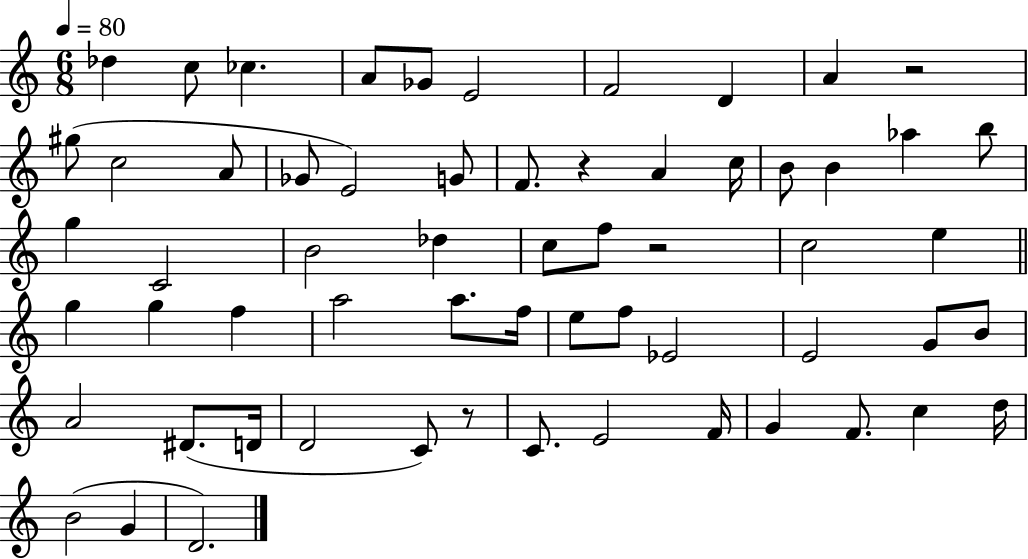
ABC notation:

X:1
T:
M:6/8
L:1/8
Q:1/4=80
K:C
_d2 c _c3 | A _G E4 | F4 D2 | A2 z4 |
(^g c4 A | _G E4) =G | F3/2 z2 A2 c/2 | B B2 _a2 b |
g2 C4 | B4 _d2 | c f z4 | c4 e2 ||
K:C
g2 g2 f2 | a4 a3/2 f/2 | e f _E4 | E4 G B |
A4 (^D3/2 =D/2 | D4 C) z | C3/2 E4 F/2 | G2 F3/2 c2 d/2 |
(B4 G2 | D6) |]